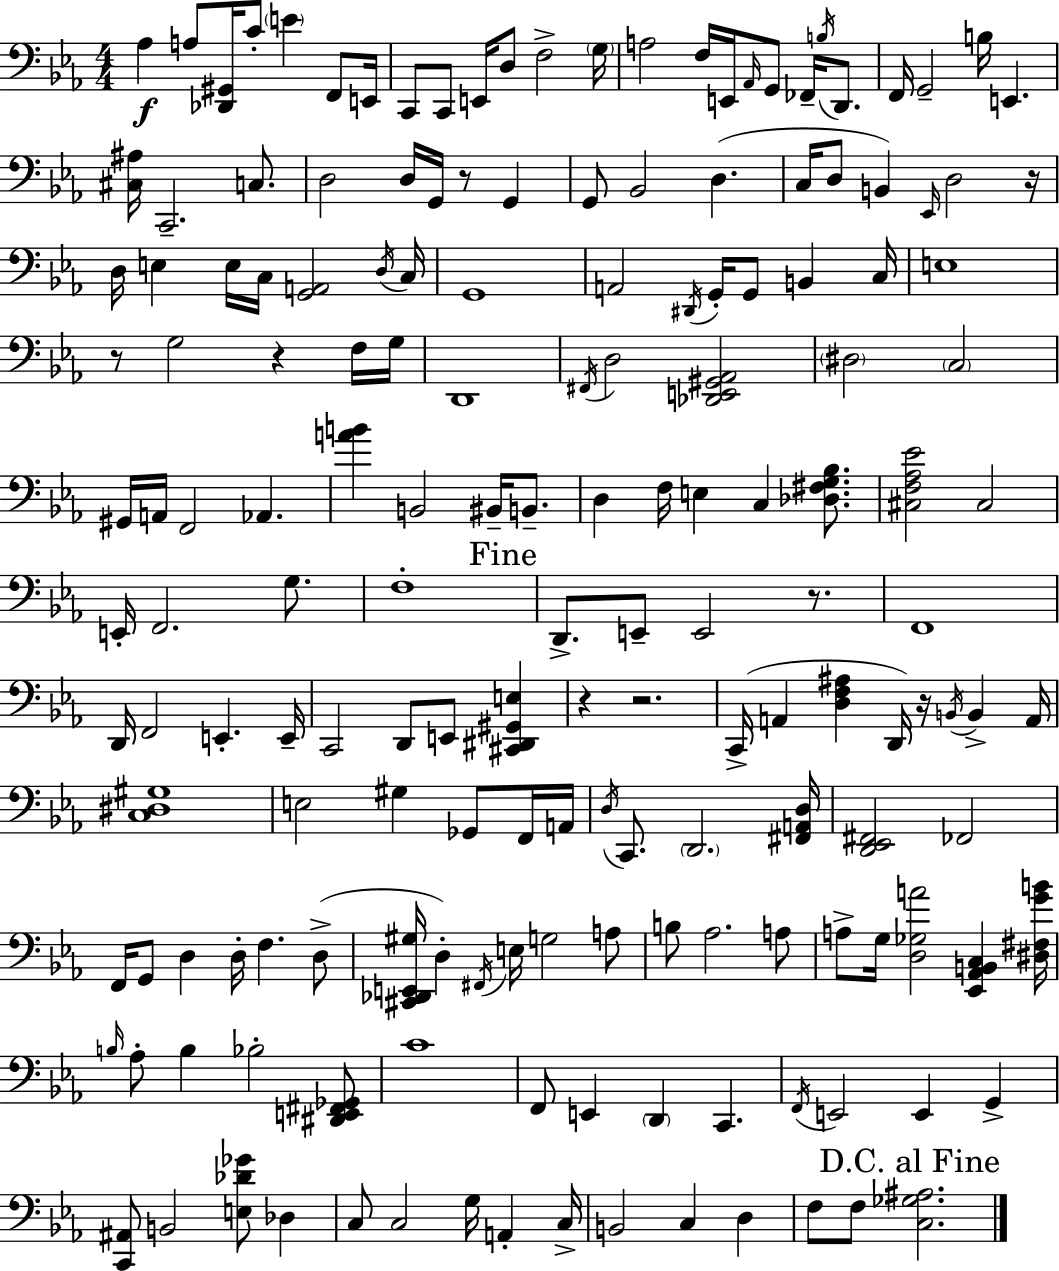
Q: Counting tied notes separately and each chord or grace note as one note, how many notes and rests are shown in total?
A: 171